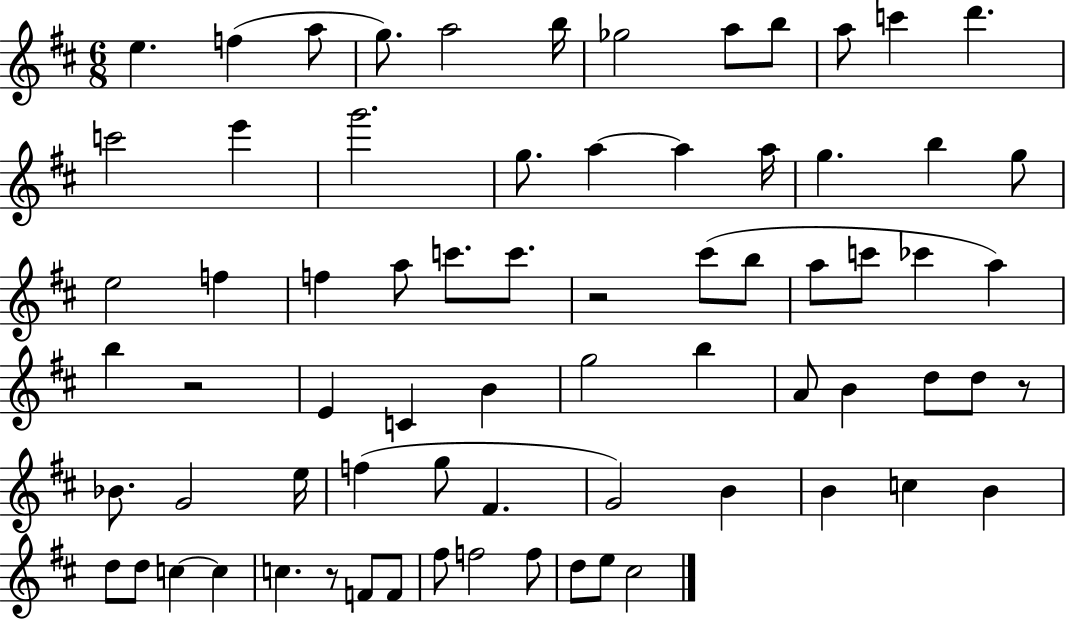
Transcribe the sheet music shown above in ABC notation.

X:1
T:
M:6/8
L:1/8
K:D
e3 (=f2 a | g3/2) a4 b/2 | _g4 a b | a =c'2 d'3 |
=c'4 e'2 | g'6 | g3/2 a2- a2 a/2 | g3 b2 g |
e4 =f2 | =f2 a =c'3/2 =c'3/2 | z4 (c' b | a =c' _c'2 a2) |
b2 z4 | E2 =C2 B2 | g4 b2 | A B2 d d z |
_B3/2 G4 e/2 | (=f2 g ^F3 | G4) B2 | B2 =c2 B2 |
d d =c2- =c2 | =c3 z =F =F | f =f4 =f | d e c4 |]